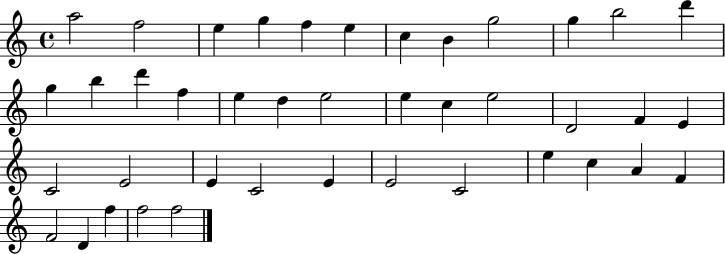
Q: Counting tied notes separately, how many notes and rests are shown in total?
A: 41